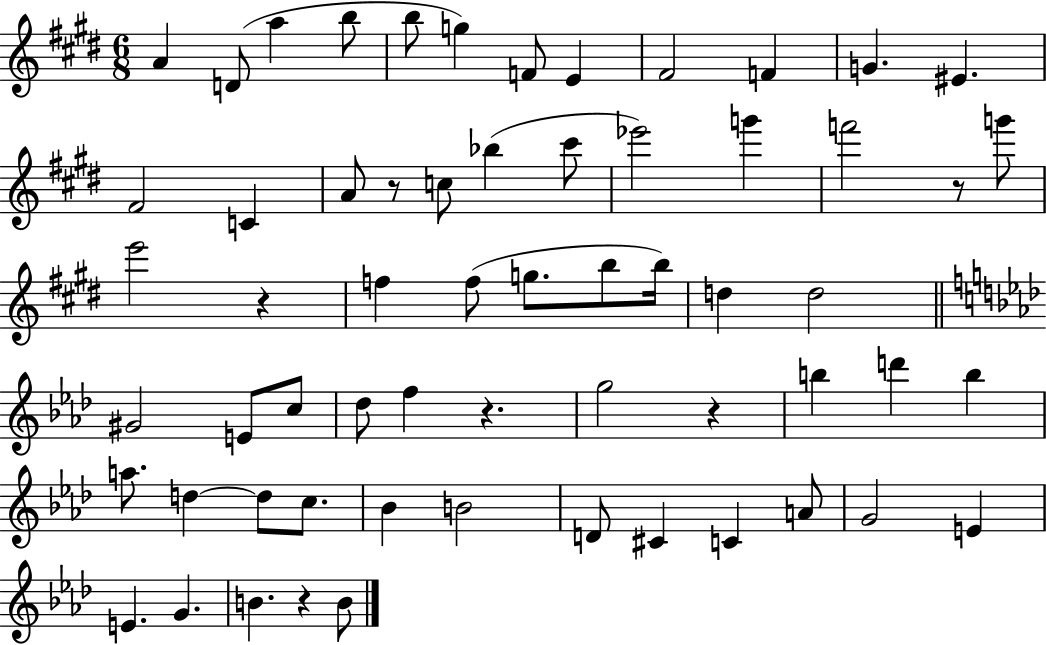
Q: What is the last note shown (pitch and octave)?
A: B4